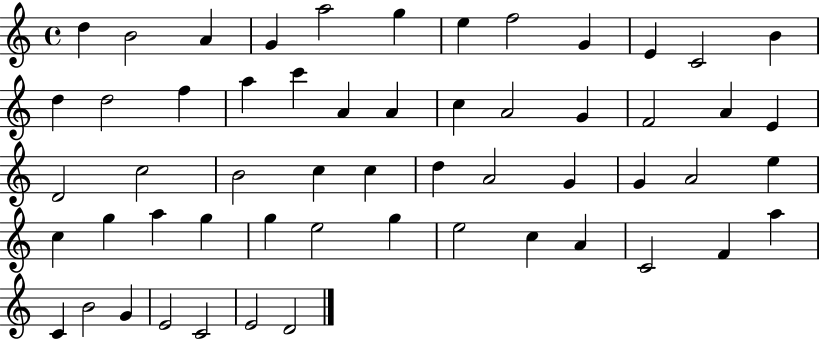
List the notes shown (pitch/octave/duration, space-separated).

D5/q B4/h A4/q G4/q A5/h G5/q E5/q F5/h G4/q E4/q C4/h B4/q D5/q D5/h F5/q A5/q C6/q A4/q A4/q C5/q A4/h G4/q F4/h A4/q E4/q D4/h C5/h B4/h C5/q C5/q D5/q A4/h G4/q G4/q A4/h E5/q C5/q G5/q A5/q G5/q G5/q E5/h G5/q E5/h C5/q A4/q C4/h F4/q A5/q C4/q B4/h G4/q E4/h C4/h E4/h D4/h